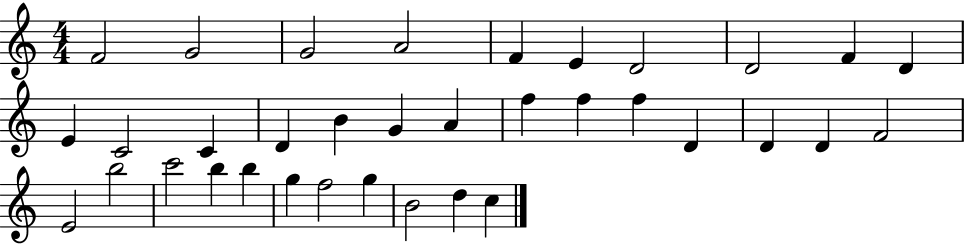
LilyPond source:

{
  \clef treble
  \numericTimeSignature
  \time 4/4
  \key c \major
  f'2 g'2 | g'2 a'2 | f'4 e'4 d'2 | d'2 f'4 d'4 | \break e'4 c'2 c'4 | d'4 b'4 g'4 a'4 | f''4 f''4 f''4 d'4 | d'4 d'4 f'2 | \break e'2 b''2 | c'''2 b''4 b''4 | g''4 f''2 g''4 | b'2 d''4 c''4 | \break \bar "|."
}